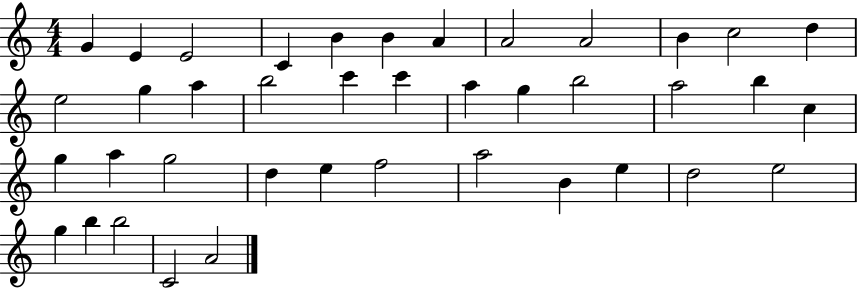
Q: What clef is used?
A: treble